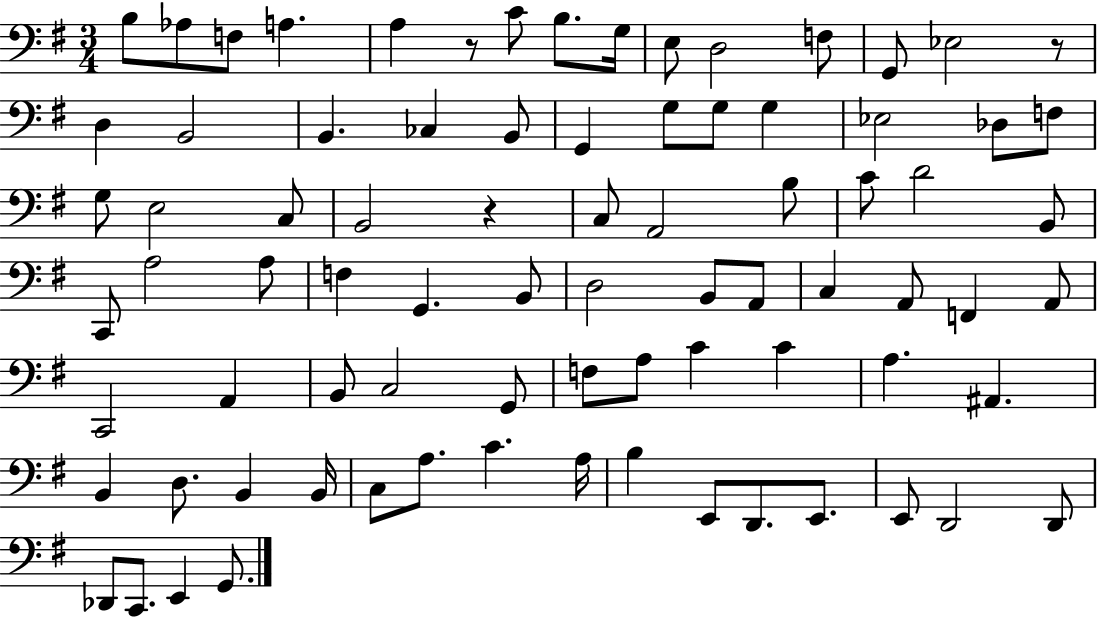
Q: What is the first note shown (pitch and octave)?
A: B3